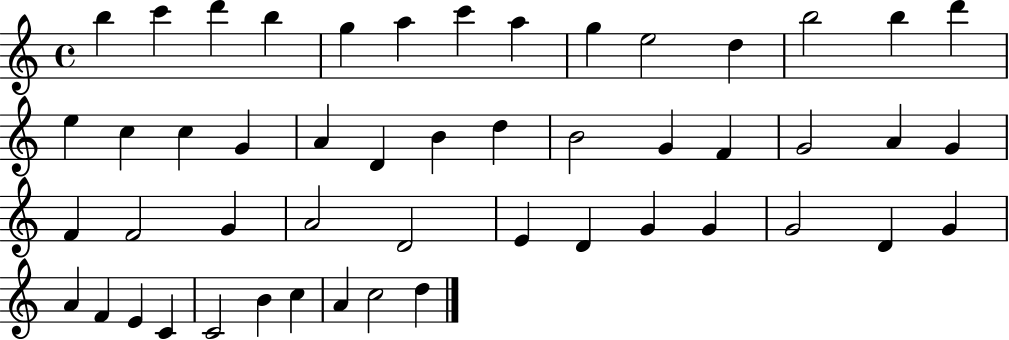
X:1
T:
M:C
L:1/8
K:C
b2 c'2 d'2 b2 | g2 a2 c'2 a2 | g2 e4 d2 | b4 b2 d'2 |
e2 c2 c2 G2 | A2 D2 B2 d2 | B4 G2 F2 | G4 A2 G2 |
F2 F4 G2 | A4 D4 | E2 D2 G2 G2 | G4 D2 G2 |
A2 F2 E2 C2 | C4 B2 c2 | A2 c4 d2 |]